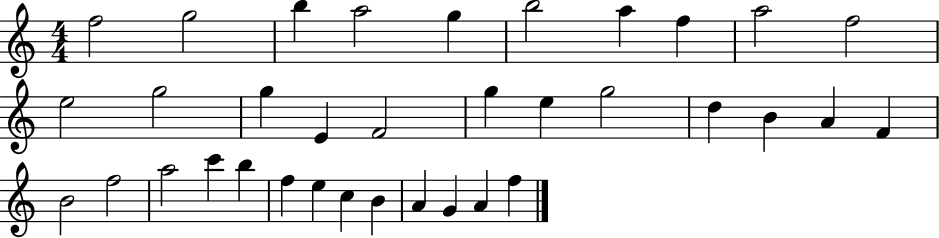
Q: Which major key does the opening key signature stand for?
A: C major